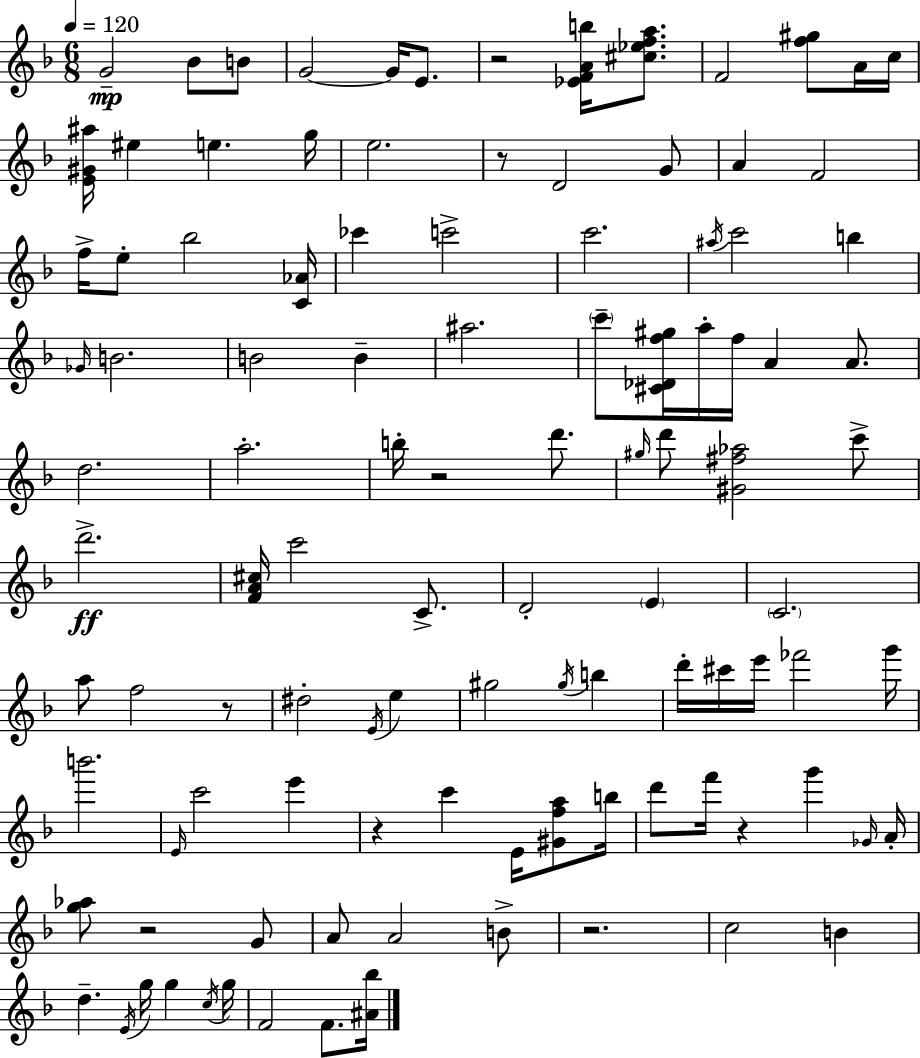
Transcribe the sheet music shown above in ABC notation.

X:1
T:
M:6/8
L:1/8
Q:1/4=120
K:Dm
!mp!!tenuto!G4 B =B | G4- G/2 E3/2 | z4 [_EFA=b]/2 [^c_efa]3/2 | F4 [f^g] A/2 c/2 |
[E^G^a]/2 ^e2 =e3 =g/2 | e6 | z D4 G | A2 F4 |
!accent!f/2 .e b4 [C_A]/2 | _c'2 !accent!=c'4 | c'6 | {/^a/2} c'4 =b2 |
{_G/2} =B6 | =B4 !tenuto!=B2 | ^a6 | !tenuto!c' [^C_Df^g]/2 .a/2 f/2 A2 A3/2 |
d6 | .a6 | .=b/2 z4 d'3/2 | {^g/2} d' [^G^f_a]4 !accent!c' |
!ff!!accent!d'6 | [FA^c]/2 =c'4 !accent!=C3/2 | .D4 E2 | C6 |
a f4 z | .^d4 {/E/2} e2 | ^g4 {/^g/2} =b2 | .d'/2 ^c'/2 e'/2 _f'4 g'/2 |
=b'6 | {E/2} c'4 e'2 | z2 c'2 E/2 [^Gfa] =b/2 | d' f'/2 z2 g'2 {_G/2} .A/2 |
[g_a] z4 G | A A4 !accent!=B | z6 | c4 =B2 |
!tenuto!d3 {/E/2} g/2 g2 {/c/2} g/2 | F4 F3/2 [^Ab]/2 |]